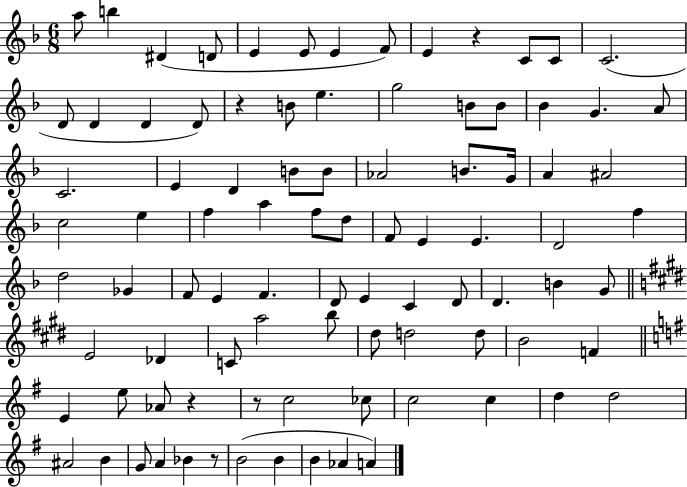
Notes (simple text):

A5/e B5/q D#4/q D4/e E4/q E4/e E4/q F4/e E4/q R/q C4/e C4/e C4/h. D4/e D4/q D4/q D4/e R/q B4/e E5/q. G5/h B4/e B4/e Bb4/q G4/q. A4/e C4/h. E4/q D4/q B4/e B4/e Ab4/h B4/e. G4/s A4/q A#4/h C5/h E5/q F5/q A5/q F5/e D5/e F4/e E4/q E4/q. D4/h F5/q D5/h Gb4/q F4/e E4/q F4/q. D4/e E4/q C4/q D4/e D4/q. B4/q G4/e E4/h Db4/q C4/e A5/h B5/e D#5/e D5/h D5/e B4/h F4/q E4/q E5/e Ab4/e R/q R/e C5/h Cb5/e C5/h C5/q D5/q D5/h A#4/h B4/q G4/e A4/q Bb4/q R/e B4/h B4/q B4/q Ab4/q A4/q